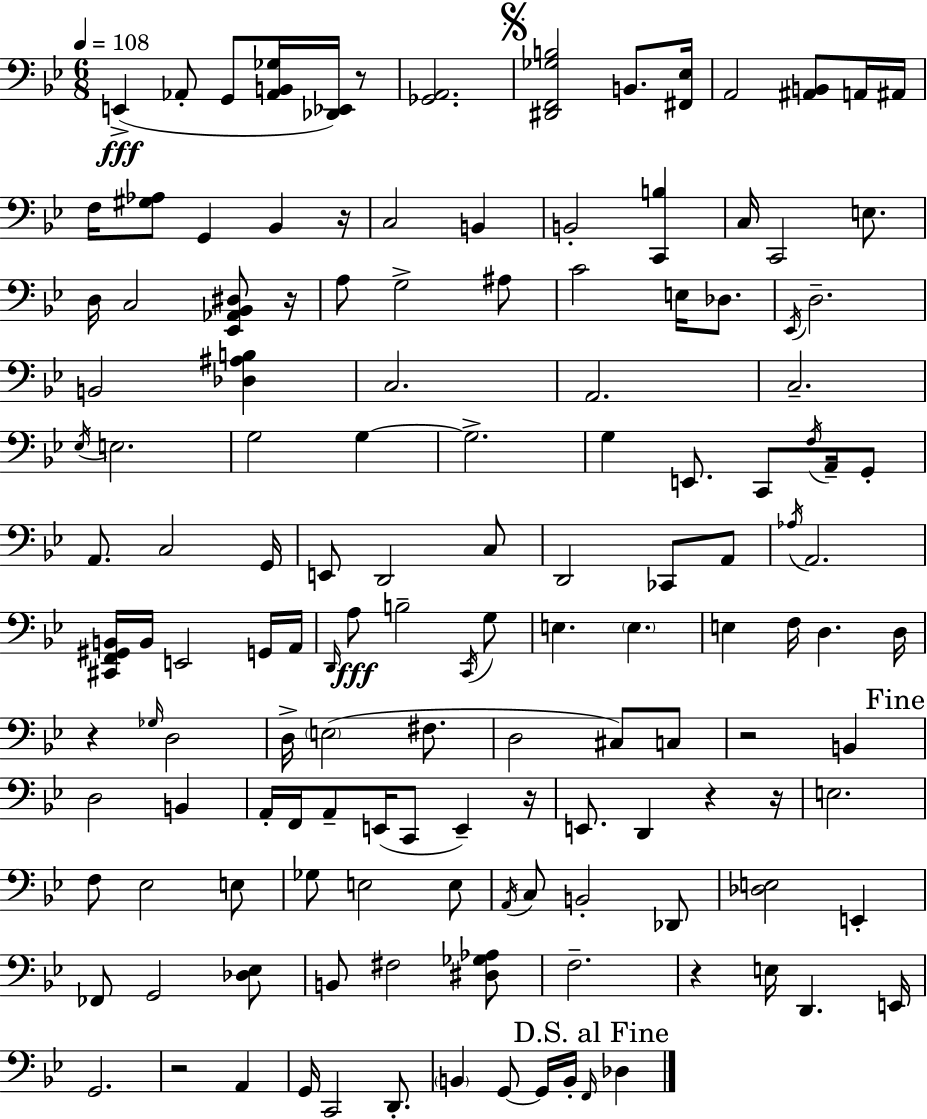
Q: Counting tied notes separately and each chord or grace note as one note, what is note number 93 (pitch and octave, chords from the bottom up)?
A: E2